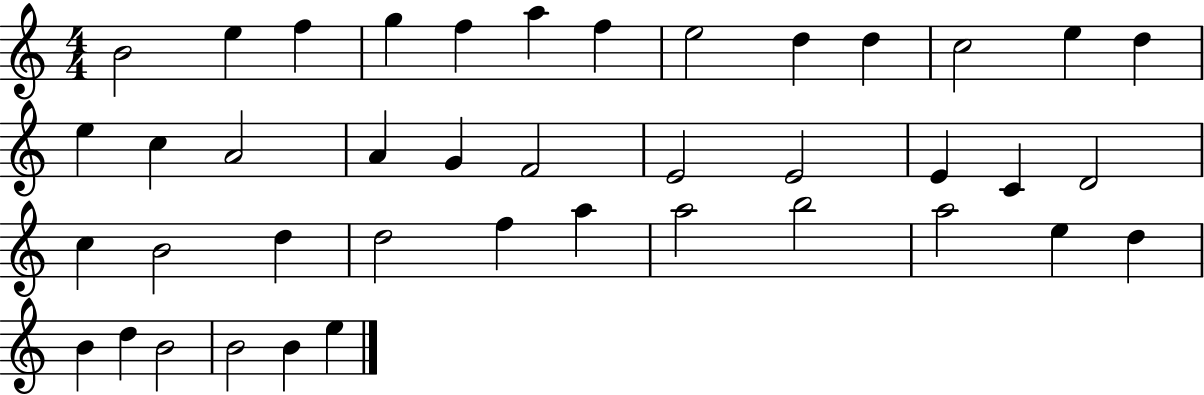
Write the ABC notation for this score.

X:1
T:
M:4/4
L:1/8
K:C
B4 e2 f2 | g2 f2 a2 f2 | e4 d2 d2 | c4 e2 d2 |
e2 c2 A4 | A2 G2 F4 | E4 E4 | E2 C2 D4 |
c2 B4 d2 | d4 f2 a2 | a4 b4 | a4 e2 d2 |
B2 d2 B4 | B4 B2 e2 |]